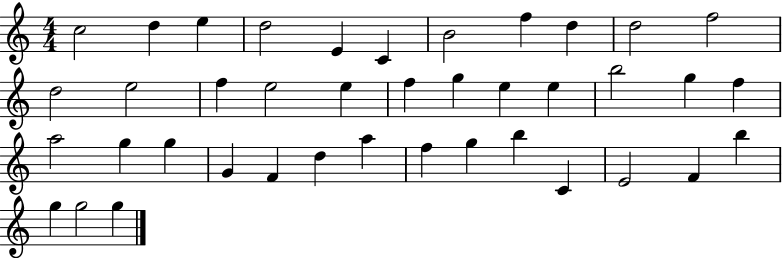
X:1
T:
M:4/4
L:1/8
K:C
c4 d2 e2 | d4 E2 C2 | B4 f2 d2 | d4 f4 |
d4 e4 | f2 e4 e2 | f2 g2 e2 e2 | b4 g2 f2 |
a4 g2 g2 | G2 F2 d2 a2 | f2 g2 b2 C2 | E4 F2 b2 |
g2 g4 g2 |]